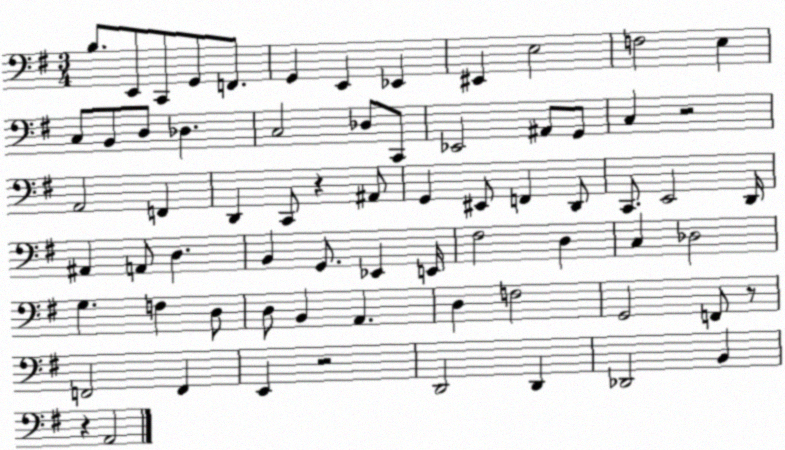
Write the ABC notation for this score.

X:1
T:
M:3/4
L:1/8
K:G clef=bass
B,3/2 E,, C,, G,, =F,,3/2 | G,,2 E,,2 _E,,2 | ^E,,2 =E,4 | =F,4 E,2 |
C, B,, D, _D,3 | C,4 _D, C,, | _E,,4 ^A,, G,, | C,2 z4 |
A,,4 =F,,2 | D,,2 C,, z2 ^A,, | G,,2 ^E,, =F,,2 D,, | C,,3/2 E,,4 D,,/2 |
^A,,2 =A,, D,3 | B,,2 G,,3/2 _E,,2 =E,,/2 | F,4 D,2 | C,2 _D,4 |
G,3 =F,2 D, | D, B,,2 A,,3 | D,2 =F,4 | G,,4 =F,, z |
=F,,4 =F,,2 | E,,2 z4 | D,,4 D,,2 | _D,,4 B,,2 |
z2 A,,4 |]